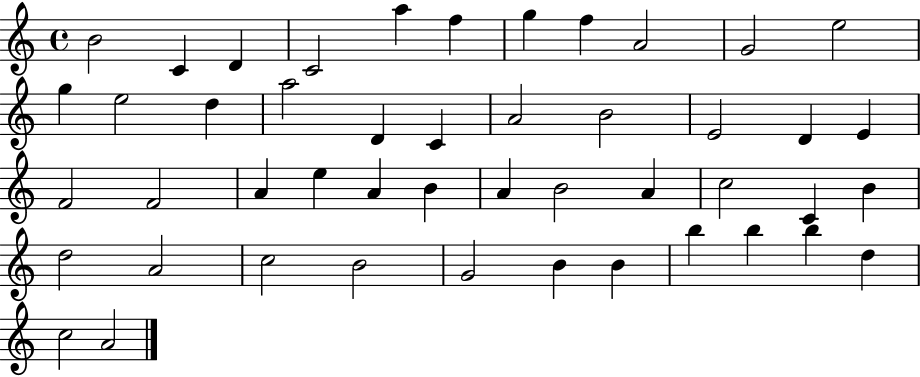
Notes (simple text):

B4/h C4/q D4/q C4/h A5/q F5/q G5/q F5/q A4/h G4/h E5/h G5/q E5/h D5/q A5/h D4/q C4/q A4/h B4/h E4/h D4/q E4/q F4/h F4/h A4/q E5/q A4/q B4/q A4/q B4/h A4/q C5/h C4/q B4/q D5/h A4/h C5/h B4/h G4/h B4/q B4/q B5/q B5/q B5/q D5/q C5/h A4/h